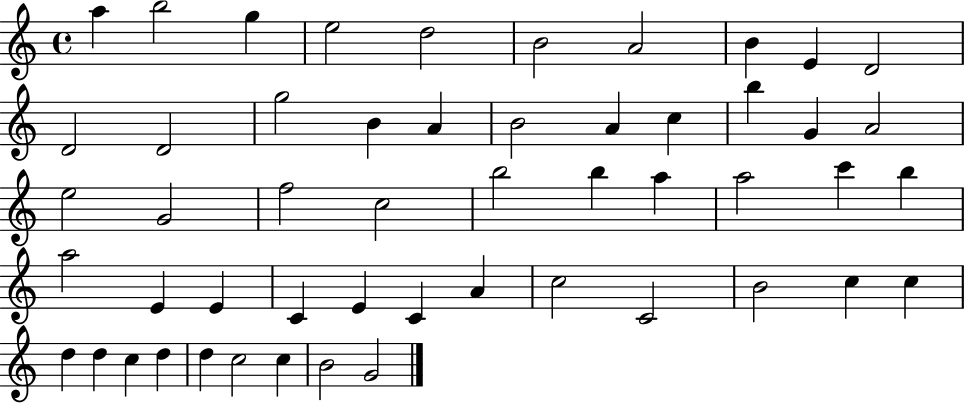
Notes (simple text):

A5/q B5/h G5/q E5/h D5/h B4/h A4/h B4/q E4/q D4/h D4/h D4/h G5/h B4/q A4/q B4/h A4/q C5/q B5/q G4/q A4/h E5/h G4/h F5/h C5/h B5/h B5/q A5/q A5/h C6/q B5/q A5/h E4/q E4/q C4/q E4/q C4/q A4/q C5/h C4/h B4/h C5/q C5/q D5/q D5/q C5/q D5/q D5/q C5/h C5/q B4/h G4/h